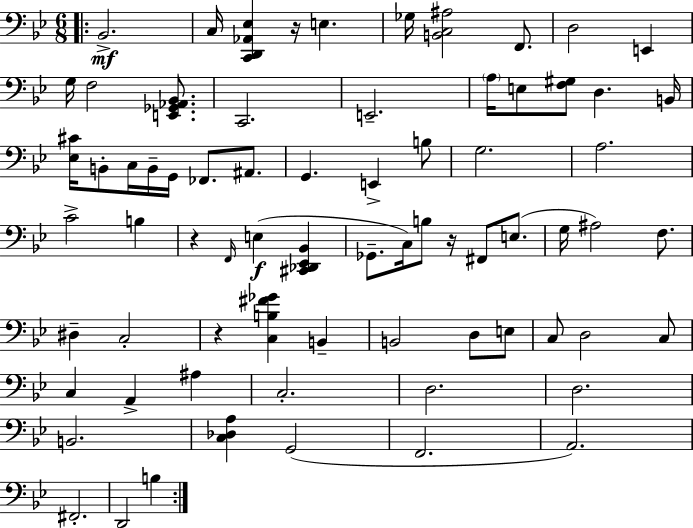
X:1
T:
M:6/8
L:1/8
K:Gm clef=bass
|: !mf!!accent!B,,6 | C,/2 [C,,D,,_A,,E,]2 z/2 =E,3 | _G,/2 [=B,,C,^A,]4 F,,3/2 | D,4 =E,,2 |
G,/2 F,4 [=E,,_G,,_A,,B,,]3/2 | C,,6 | !tenuto!=E,,6 | A,/2 =E, [F,^G,] D,3 =B,,/2 |
[E,^C]/2 .=B,, =C,/2 !tenuto!=B,,/2 G,,/2 _F,,3/2 ^A,,3/2 | G,,3 !accent!=E,,2 =B, | G,6 | A,6 |
!accent!C4 =B,2 | z2 {F,,/2} (!f!=E,2 [^C,,_D,,_E,,B,,]2 | !tenuto!_G,,3/2 C,/2) =B, z/2 ^F,, (=E,3/2 | G,/2 ^A,4) F,3/2 |
!tenuto!^D,2 .C,4 | z2 [C,=B,^F_G]2 !tenuto!=B,,2 | =B,,4 D, =E, | C, D,4 C, |
C,2 !accent!A,,2 ^A,2 | .C,6 | D,6 | D,6 |
=B,,6 | [C,_D,A,]2 (G,,4 | F,,6 | A,,6) |
.^F,,6 | D,,4 =B,2 :|